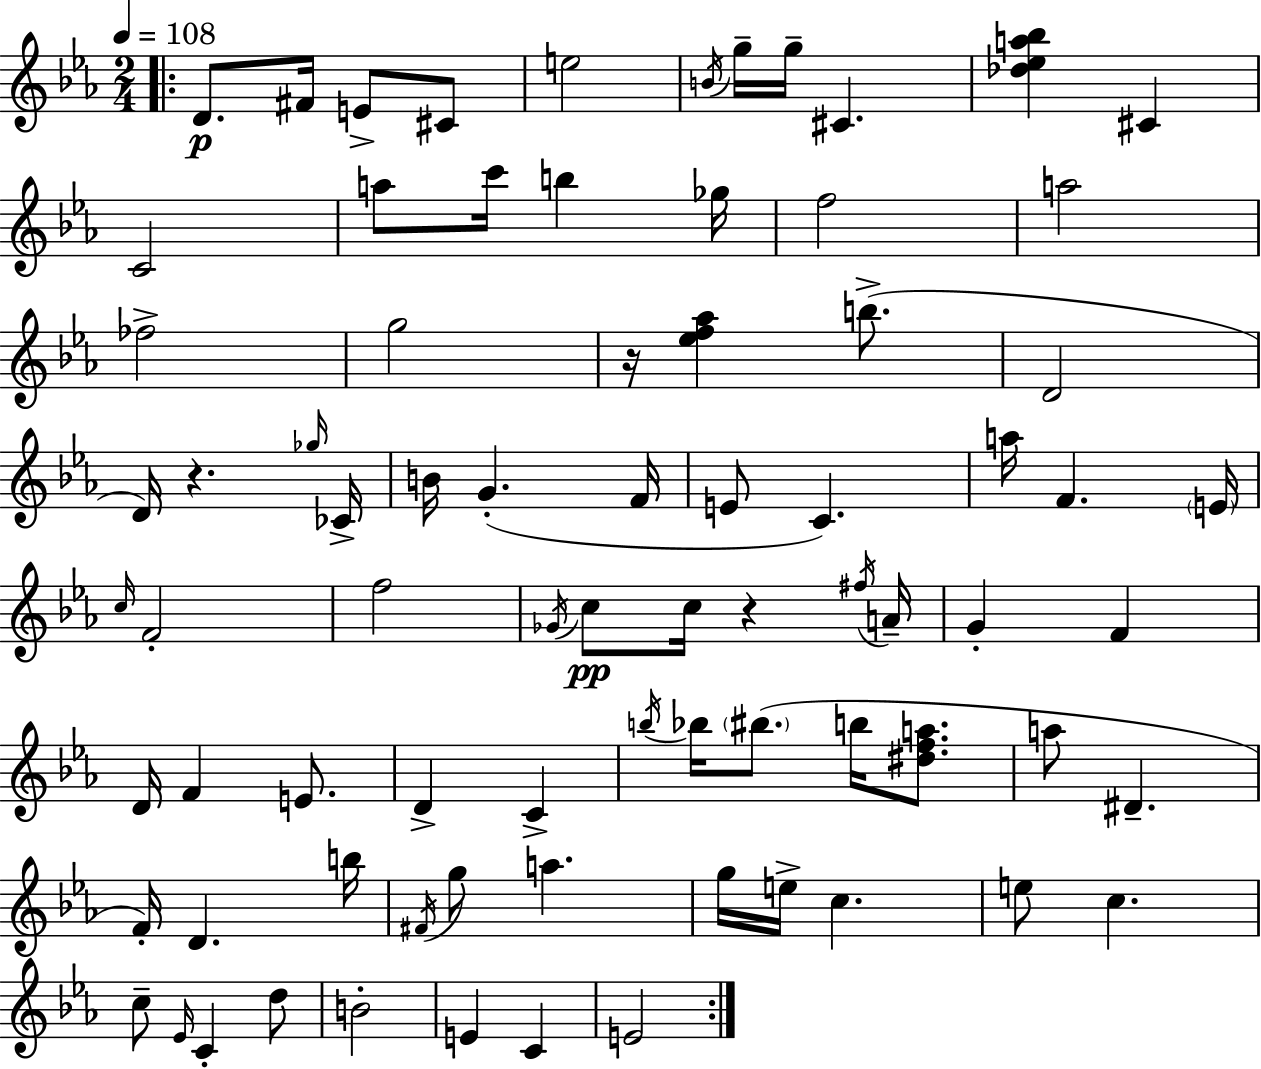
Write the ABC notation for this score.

X:1
T:
M:2/4
L:1/8
Q:1/4=108
K:Cm
|: !p!D3/2 ^F/2 !accent!=E ^C | =e4 | {/=B/2} !tenuto!g/2 !tenuto!g/2 ^C3 | [_de=ab]2 ^C2 |
C4 | =a c'/2 =b2 _g/2 | f4 | =a4 |
!accent!_f4 | g4 | z/2 [efa]2 (!accent!=b3/2 | D4 |
D/2) z3 {_g/2} !accent!_C/2 | =B/2 (.G3 F/2 | =E C3) | =a/2 F3 =E/2 |
{c/2} .F4 | f4 | {/_G/2} !pp!c c/2 z2 {/^f/2} !tenuto!=A/2 | .G2 F2 |
D/2 F2 =E3/2 | !accent!D2 !accent!C2 | {/=b/2} _b/2 (^b3/2 =b/2 [^df=a]3/2 | =a !tenuto!^D3 |
.F/2) D3 =b/2 | {/^F/2} g =a3 | g/2 !accent!=e/2 c3 | =e c3 |
!tenuto!c {E/2} .C2 d | .=B4 | =E2 C2 | =E4 :|